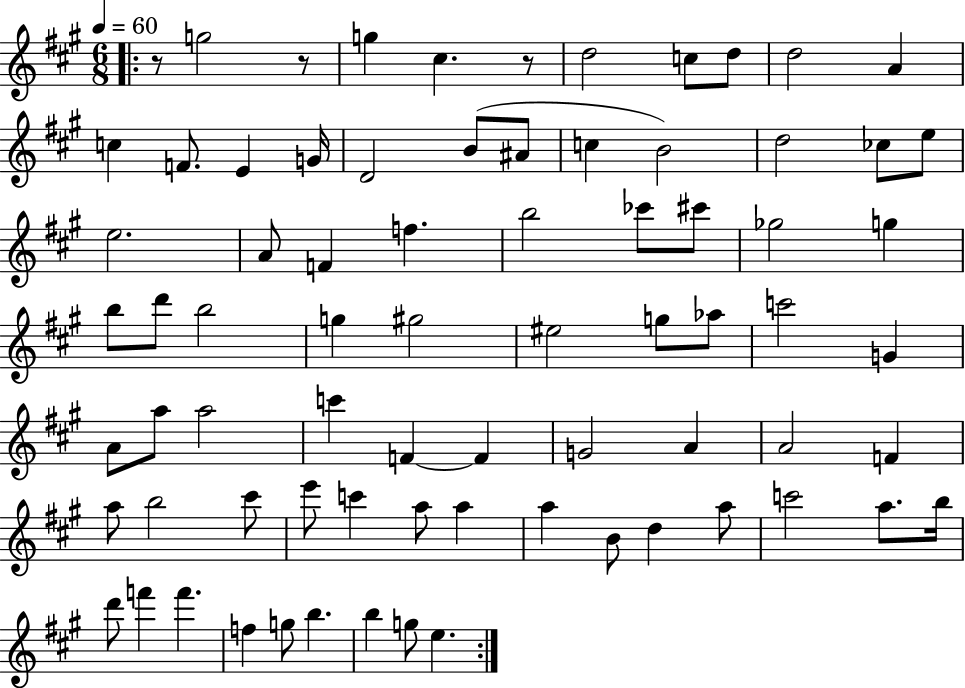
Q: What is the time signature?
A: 6/8